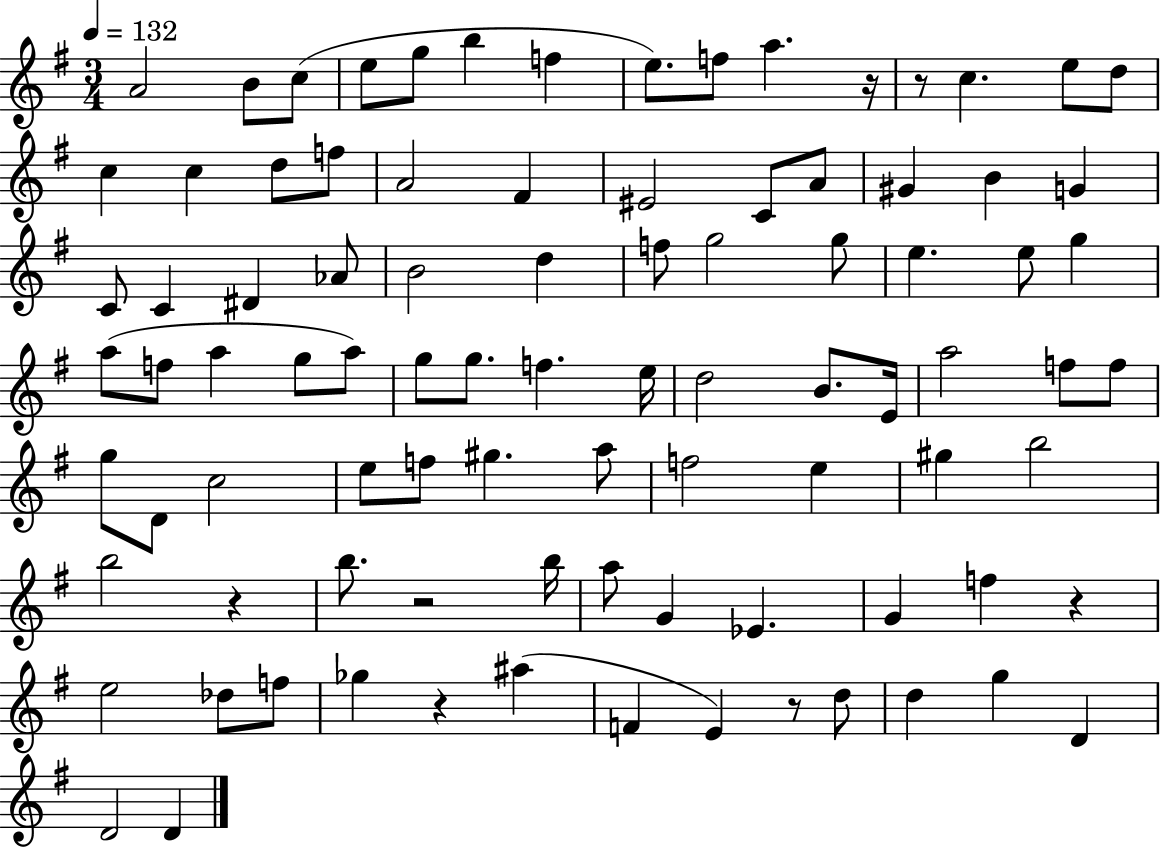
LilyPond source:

{
  \clef treble
  \numericTimeSignature
  \time 3/4
  \key g \major
  \tempo 4 = 132
  a'2 b'8 c''8( | e''8 g''8 b''4 f''4 | e''8.) f''8 a''4. r16 | r8 c''4. e''8 d''8 | \break c''4 c''4 d''8 f''8 | a'2 fis'4 | eis'2 c'8 a'8 | gis'4 b'4 g'4 | \break c'8 c'4 dis'4 aes'8 | b'2 d''4 | f''8 g''2 g''8 | e''4. e''8 g''4 | \break a''8( f''8 a''4 g''8 a''8) | g''8 g''8. f''4. e''16 | d''2 b'8. e'16 | a''2 f''8 f''8 | \break g''8 d'8 c''2 | e''8 f''8 gis''4. a''8 | f''2 e''4 | gis''4 b''2 | \break b''2 r4 | b''8. r2 b''16 | a''8 g'4 ees'4. | g'4 f''4 r4 | \break e''2 des''8 f''8 | ges''4 r4 ais''4( | f'4 e'4) r8 d''8 | d''4 g''4 d'4 | \break d'2 d'4 | \bar "|."
}